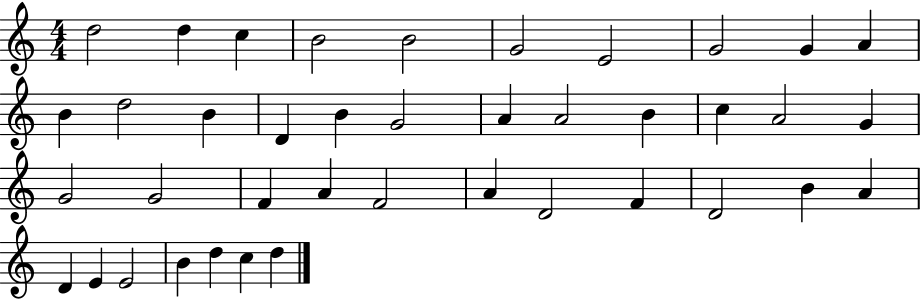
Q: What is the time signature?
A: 4/4